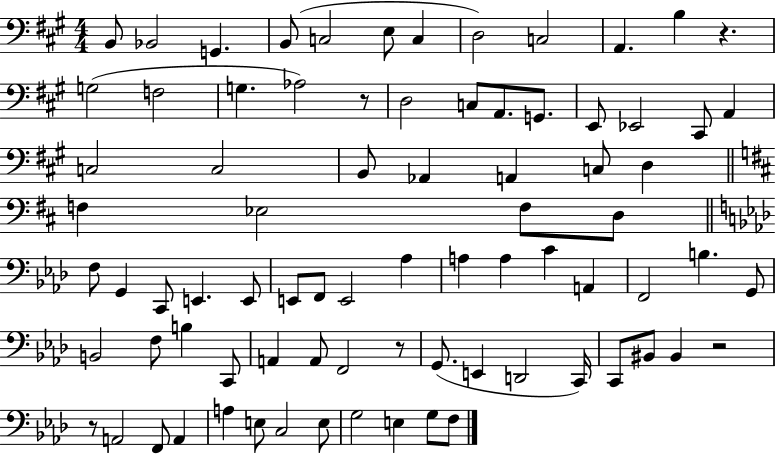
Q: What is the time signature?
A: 4/4